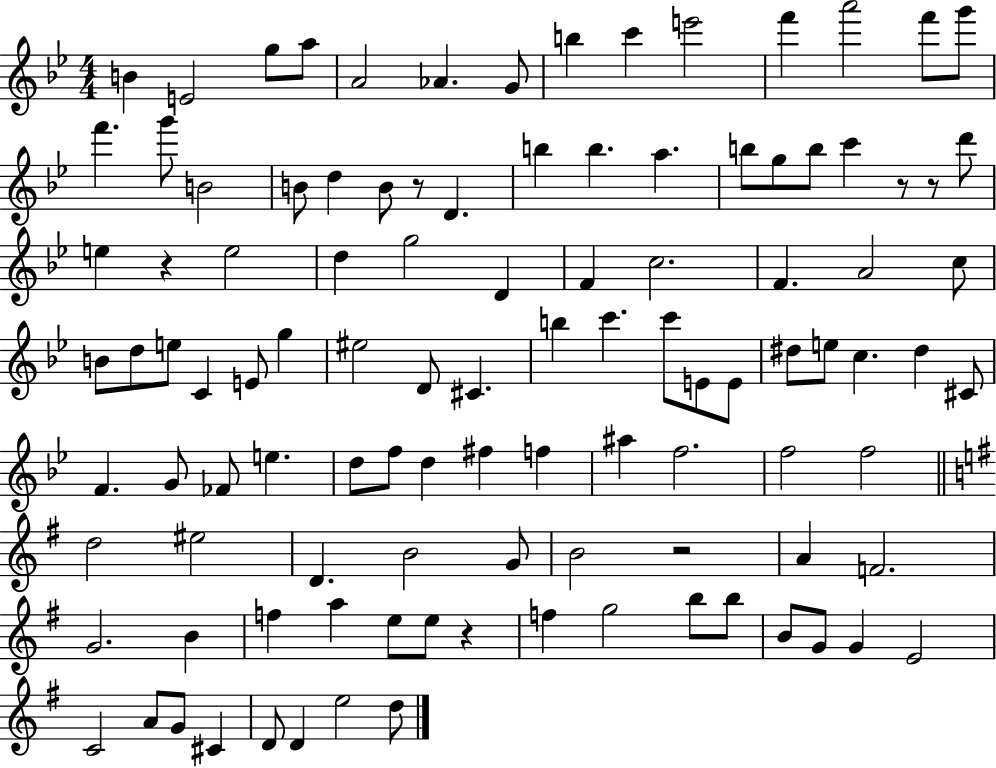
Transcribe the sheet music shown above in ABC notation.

X:1
T:
M:4/4
L:1/8
K:Bb
=B2 =E4 g a | A4 _A3 G | =b2 c'2 =e'4 | f'2 a'4 f' g' |
f'3 g' =B4 | =B d2 =B z D3 | =b2 =b3 a3 | =b g =b c'2 z z d' |
=e2 z2 =e4 | d2 g4 D2 | F2 c6 | F3 A4 c |
=B d =e C2 =E g2 | ^e4 D ^C3 | =b2 c'3 c' =E =E | ^d =e c3 ^d2 ^C |
F3 G _F =e3 | d f d2 ^f2 =f2 | ^a2 f6 | f4 f4 ||
K:Em
d4 ^e4 | D3 B4 G | B4 z4 | A2 =F6 |
G6 B2 | =f2 a2 e e z2 | =f2 g4 b b | B G G2 E4 |
C4 A G ^C2 | D D2 e4 d |]